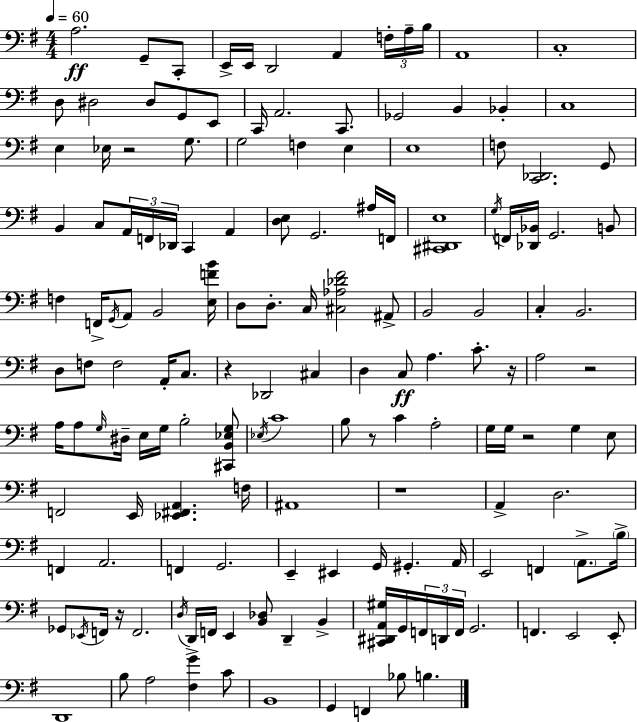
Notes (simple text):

A3/h. G2/e C2/e E2/s E2/s D2/h A2/q 3(F3/s A3/s B3/s) A2/w C3/w D3/e D#3/h D#3/e G2/e E2/e C2/s A2/h. C2/e. Gb2/h B2/q Bb2/q C3/w E3/q Eb3/s R/h G3/e. G3/h F3/q E3/q E3/w F3/e [C2,Db2]/h. G2/e B2/q C3/e 3(A2/s F2/s Db2/s) C2/q A2/q [D3,E3]/e G2/h. A#3/s F2/s [C#2,D#2,E3]/w {G3/s} F2/s [Db2,Bb2]/s G2/h. B2/e F3/q F2/s {G2/s} A2/e B2/h [E3,F4,B4]/s D3/e D3/e. C3/s [C#3,Ab3,Db4,F#4]/h A#2/e B2/h B2/h C3/q B2/h. D3/e F3/e F3/h A2/s C3/e. R/q Db2/h C#3/q D3/q C3/e A3/q. C4/e. R/s A3/h R/h A3/s A3/e {G3/s} D#3/s E3/s G3/s B3/h [C#2,B2,Eb3,G3]/e {Eb3/s} C4/w B3/e R/e C4/q A3/h G3/s G3/s R/h G3/q E3/e F2/h E2/s [Eb2,F#2,A2]/q. F3/s A#2/w R/w A2/q D3/h. F2/q A2/h. F2/q G2/h. E2/q E#2/q G2/s G#2/q. A2/s E2/h F2/q A2/e. B3/s Gb2/e {Eb2/s} F2/s R/s F2/h. {D3/s} D2/s F2/s E2/q [B2,Db3]/e D2/q B2/q [C#2,D#2,A2,G#3]/s G2/s 3(F2/s D2/s F2/s) G2/h. F2/q. E2/h E2/e D2/w B3/e A3/h [F#3,G4]/q C4/e B2/w G2/q F2/q Bb3/e B3/q.